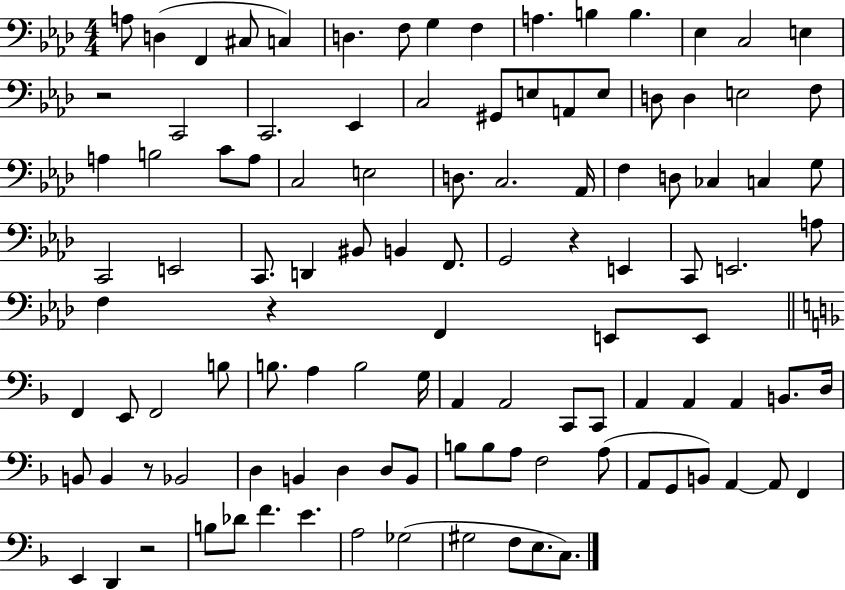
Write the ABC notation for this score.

X:1
T:
M:4/4
L:1/8
K:Ab clef=bass
=A, (=D,2 F,,2 ^C, =C,2) | =D,3 F, G,2 F,2 | =A,3 =B,2 =B,3 | E,2 C,4 =E,2 |
z4 C,,4 | C,,6 E,,2 | C,4 ^G,, =E, =A,, =E, | =D, =D,2 =E,4 F, |
=A,2 =B,4 C =A, | C,4 =E,4 | =D,3/2 C,6 A,,/2 | F,2 =D, _C,2 =C,2 G, |
C,,4 =E,,4 | C,,3/2 =D,,2 ^B,, =B,,2 F,,3/2 | G,,4 z2 =E,,2 | C,, =E,,6 =A, |
F,2 z2 F,,2 =E,, =E,, ||
K:Dm clef=bass
F,,2 E,, F,,4 =B, | =B,3/2 A,2 =B,4 G,/2 | A,,2 A,,4 C,, C,, | A,,2 A,,2 A,,2 =B,,3/2 D,/2 |
=B,, =B,,2 z _B,,4 | D,2 =B,,2 D,2 D, =B,, | =B, =B, A, F,4 (A, | A,, G,, =B,,) A,,2- A,, F,,2 |
E,,2 D,,2 z4 | =B, _D F3 E3 | A,4 (_G,4 | ^G,4 F, E,3/2 C,3/2) |]